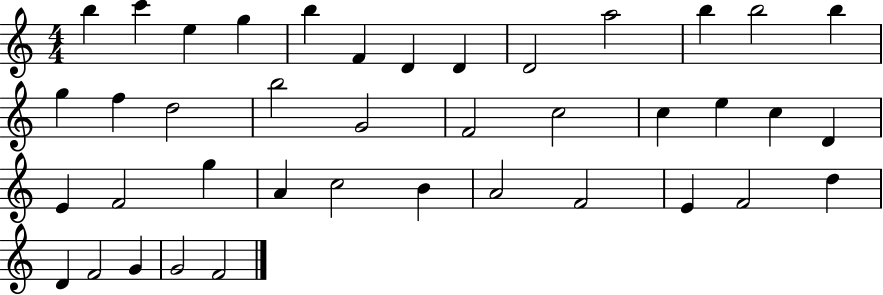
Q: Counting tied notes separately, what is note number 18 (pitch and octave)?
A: G4